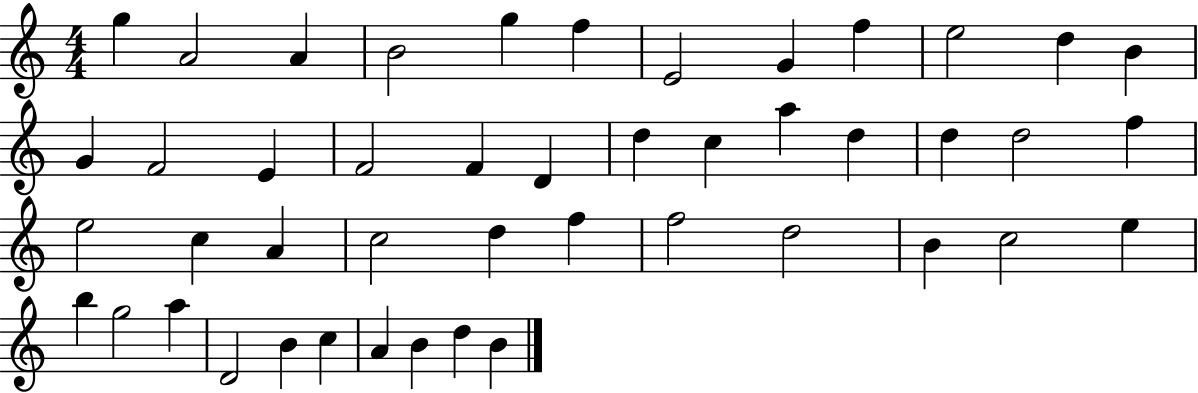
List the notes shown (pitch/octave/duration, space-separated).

G5/q A4/h A4/q B4/h G5/q F5/q E4/h G4/q F5/q E5/h D5/q B4/q G4/q F4/h E4/q F4/h F4/q D4/q D5/q C5/q A5/q D5/q D5/q D5/h F5/q E5/h C5/q A4/q C5/h D5/q F5/q F5/h D5/h B4/q C5/h E5/q B5/q G5/h A5/q D4/h B4/q C5/q A4/q B4/q D5/q B4/q